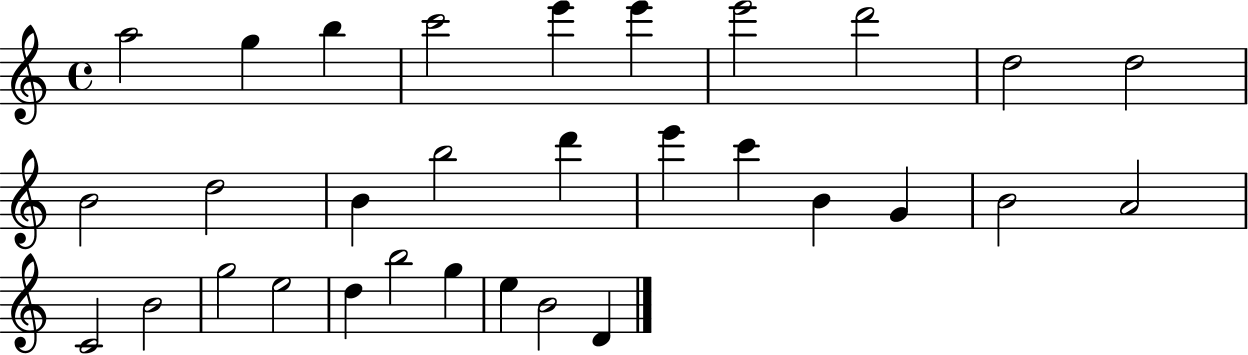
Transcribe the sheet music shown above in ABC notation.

X:1
T:
M:C
L:1/8
K:C
a4 g2 b2 | c'4 e'2 e'2 | e'4 d'4 | d4 d4 |
B4 d4 | B2 b4 d'2 | e'2 c'2 B2 G2 | B4 A4 |
C4 B4 | g4 e4 | d2 b4 g2 | e2 B4 D2 |]